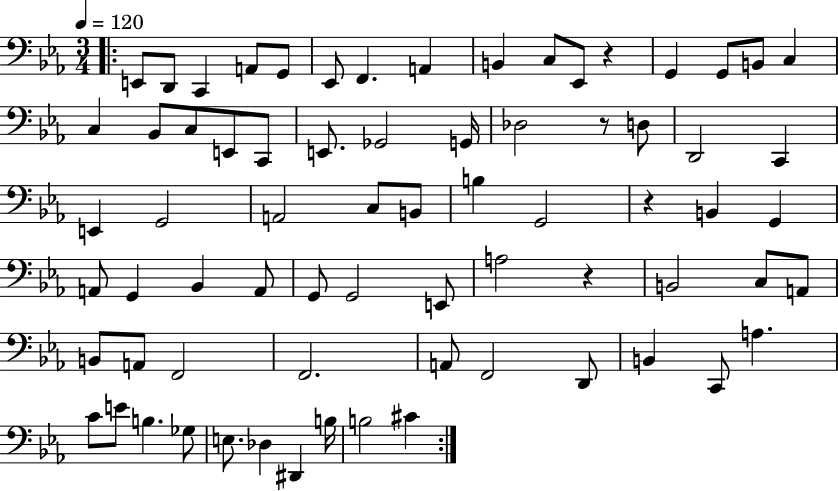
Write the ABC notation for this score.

X:1
T:
M:3/4
L:1/8
Q:1/4=120
K:Eb clef=bass
|: =E,, D,, C,,2 =A,, G,, | E,, F,,3 =A,,2 | =B,,2 C, E,, z2 | G,,2 G,, =B,, C,2 |
C,2 B,, C, =E,, C,, | =E,,3/2 _G,,4 =G,,/2 | _D,4 z =D, | D,,4 C,,2 |
=E,,2 G,,4 | =A,,4 C, =B,, | =B,2 G,,4 | z2 =B,,2 G,,2 |
=A,, G,,2 B,,2 =A,, | G,, G,,4 =E,, | =A,4 z2 | =B,,4 C, =A,, |
=B,, =A,, F,,4 | F,,6 | =A,, F,,4 D,, | =B,,2 C,, =A,3 |
C =E =B,3 _G, | =E,3/2 _D,2 ^D,,2 =B,/2 | =B,4 ^C2 :|